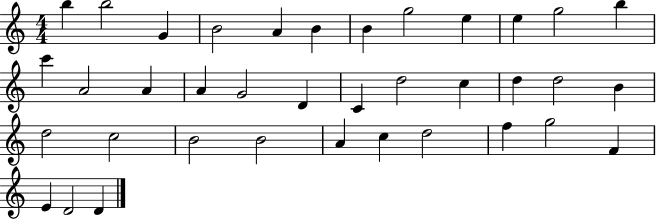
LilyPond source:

{
  \clef treble
  \numericTimeSignature
  \time 4/4
  \key c \major
  b''4 b''2 g'4 | b'2 a'4 b'4 | b'4 g''2 e''4 | e''4 g''2 b''4 | \break c'''4 a'2 a'4 | a'4 g'2 d'4 | c'4 d''2 c''4 | d''4 d''2 b'4 | \break d''2 c''2 | b'2 b'2 | a'4 c''4 d''2 | f''4 g''2 f'4 | \break e'4 d'2 d'4 | \bar "|."
}